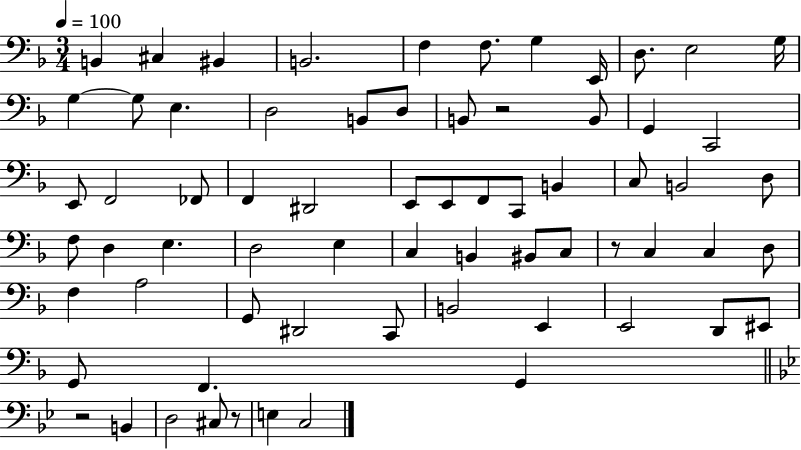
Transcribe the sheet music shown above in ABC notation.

X:1
T:
M:3/4
L:1/8
Q:1/4=100
K:F clef=bass
=B,,2 ^C,2 ^B,,2 | =B,,6 | F,2 F,3/2 G,2 E,,/2 | D,3/2 E,4 G,/2 |
G,2- G, E,3 | D,4 =B,, D, | =B,, z4 =B,, | G,,2 C,,4 |
E,, F,,4 _F,, | F,,2 ^D,,4 | E,, E,, F,, C,, =B,,2 | C, =B,,4 D, |
F, D,2 E,3 | D,4 E,2 | C,2 =B,,2 ^B,, C, | z C,2 C,2 D, |
F,2 A,4 | G,, ^D,,4 C,, | =B,,4 E,,2 | E,,4 D,, ^E,, |
G,, F,,3 G,,2 ||
K:Bb clef=bass
z4 =B,,2 | D,4 ^C, z | =E,2 C,4 |]